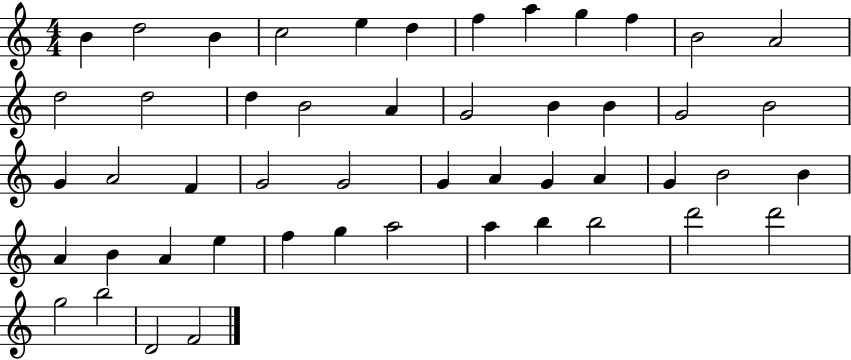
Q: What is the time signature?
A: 4/4